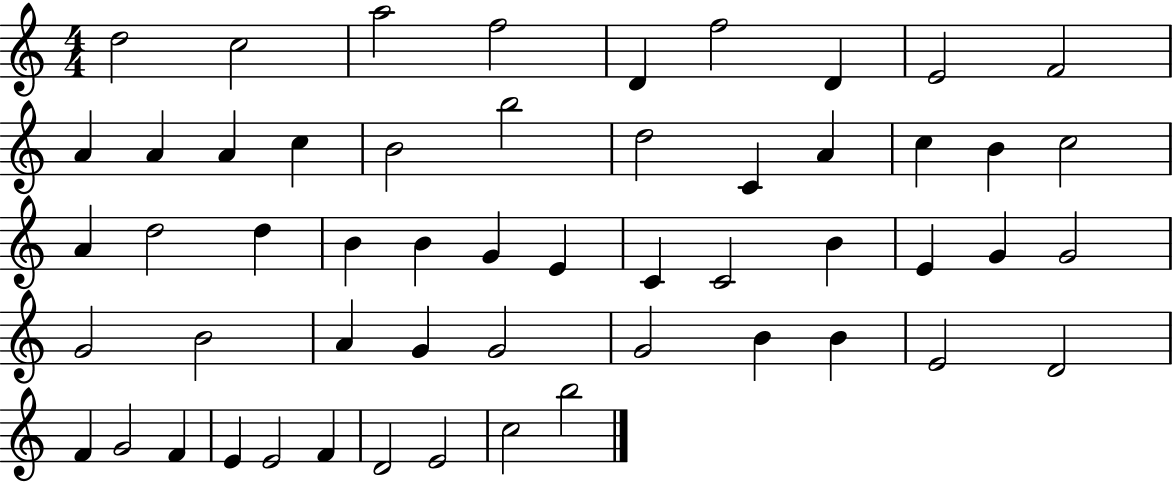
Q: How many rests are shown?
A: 0